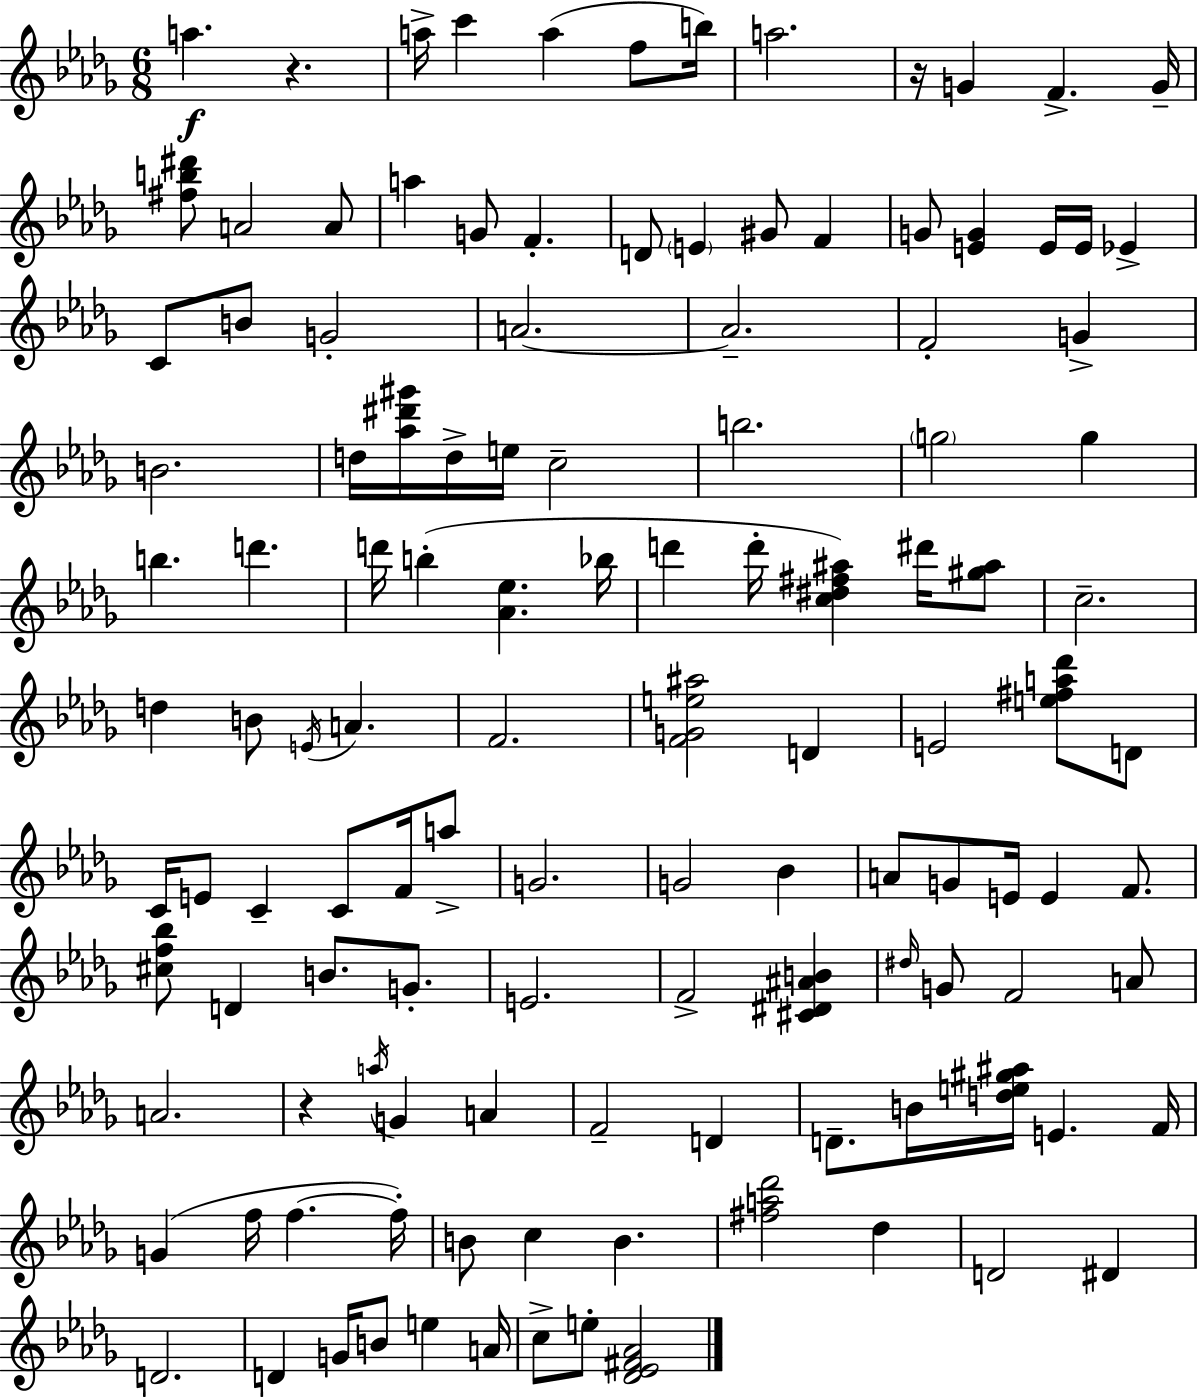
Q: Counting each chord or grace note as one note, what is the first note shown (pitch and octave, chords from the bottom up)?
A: A5